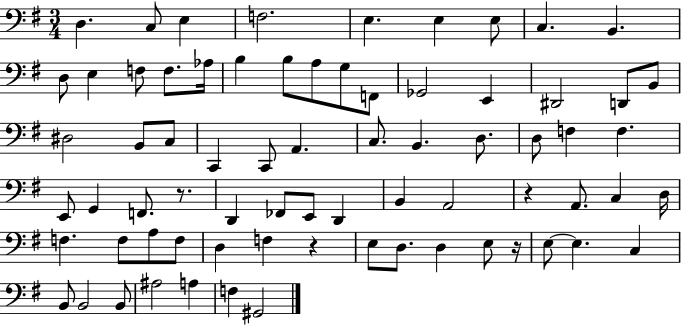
D3/q. C3/e E3/q F3/h. E3/q. E3/q E3/e C3/q. B2/q. D3/e E3/q F3/e F3/e. Ab3/s B3/q B3/e A3/e G3/e F2/e Gb2/h E2/q D#2/h D2/e B2/e D#3/h B2/e C3/e C2/q C2/e A2/q. C3/e. B2/q. D3/e. D3/e F3/q F3/q. E2/e G2/q F2/e. R/e. D2/q Fb2/e E2/e D2/q B2/q A2/h R/q A2/e. C3/q D3/s F3/q. F3/e A3/e F3/e D3/q F3/q R/q E3/e D3/e. D3/q E3/e R/s E3/e E3/q. C3/q B2/e B2/h B2/e A#3/h A3/q F3/q G#2/h